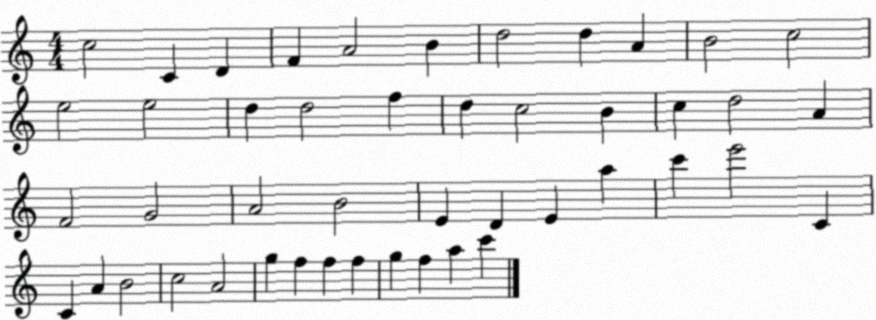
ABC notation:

X:1
T:
M:4/4
L:1/8
K:C
c4 C2 D2 | F2 A4 B2 | d4 d2 A2 | B4 c4 |
e4 e4 | d2 d4 f2 | d2 c4 B2 | c2 d4 A2 |
F4 G4 | A4 B4 | E2 D2 E2 a2 | c'2 e'4 C2 |
C2 A2 B4 | c4 A4 | g2 f2 f2 f2 | g2 f2 a2 c'2 |]